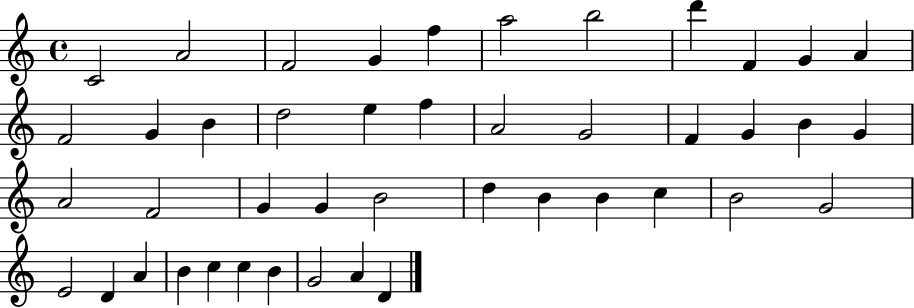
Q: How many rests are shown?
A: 0